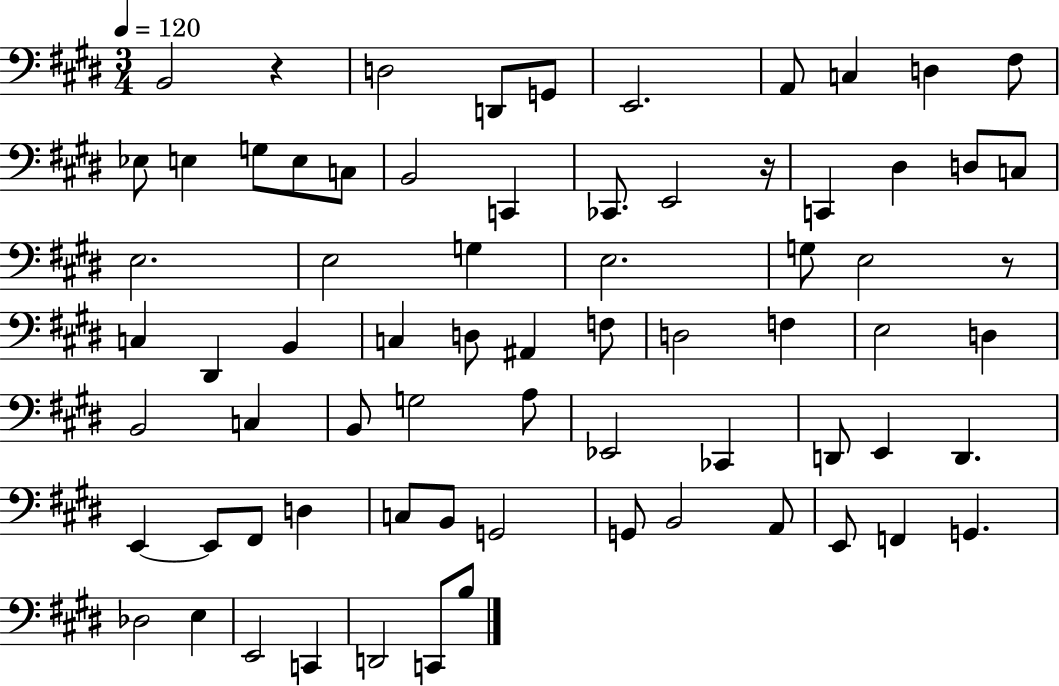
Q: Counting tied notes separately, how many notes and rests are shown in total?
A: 72